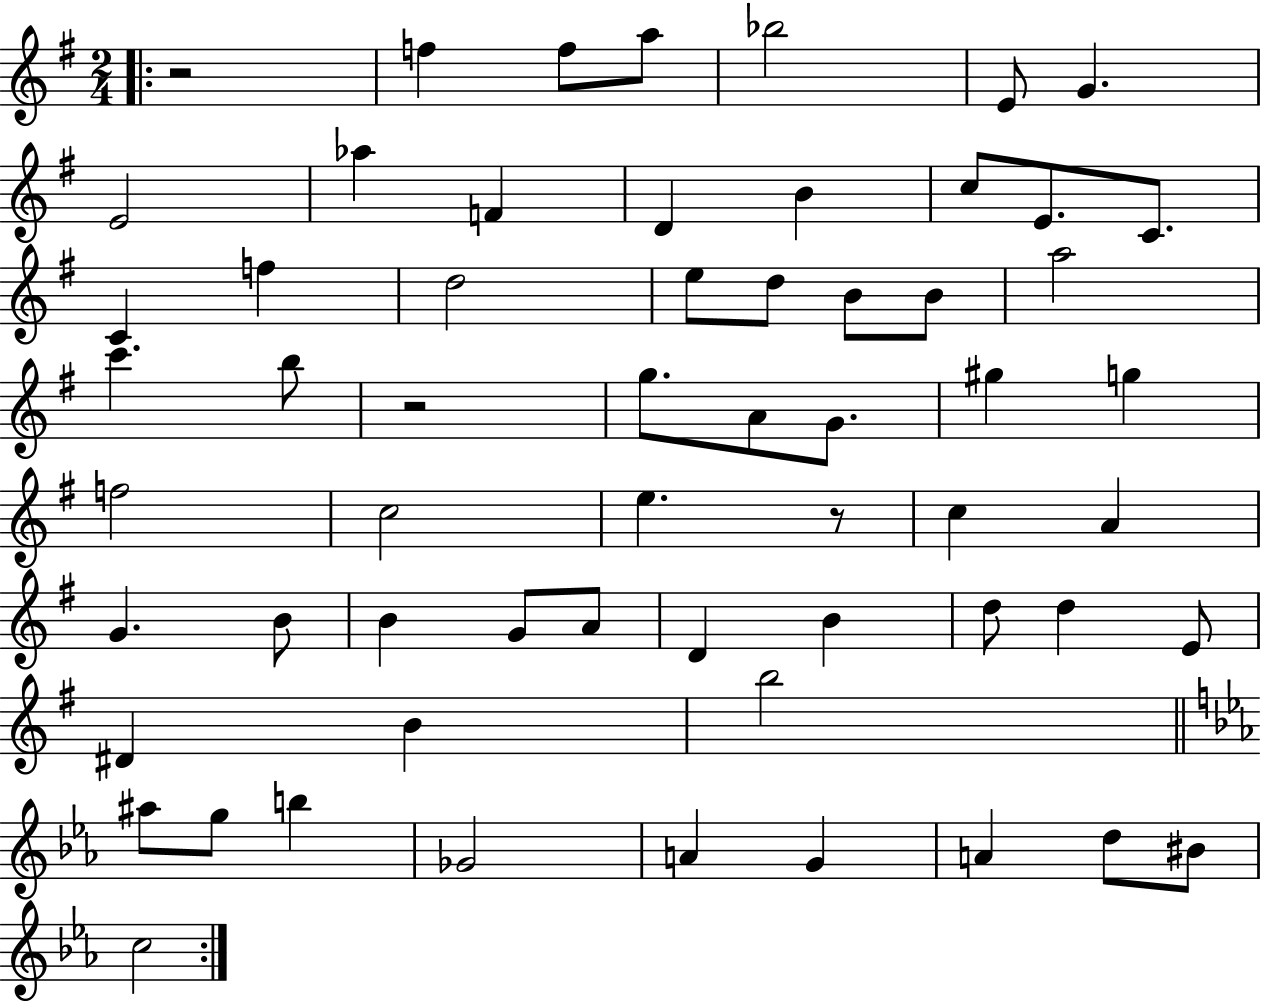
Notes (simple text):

R/h F5/q F5/e A5/e Bb5/h E4/e G4/q. E4/h Ab5/q F4/q D4/q B4/q C5/e E4/e. C4/e. C4/q F5/q D5/h E5/e D5/e B4/e B4/e A5/h C6/q. B5/e R/h G5/e. A4/e G4/e. G#5/q G5/q F5/h C5/h E5/q. R/e C5/q A4/q G4/q. B4/e B4/q G4/e A4/e D4/q B4/q D5/e D5/q E4/e D#4/q B4/q B5/h A#5/e G5/e B5/q Gb4/h A4/q G4/q A4/q D5/e B#4/e C5/h